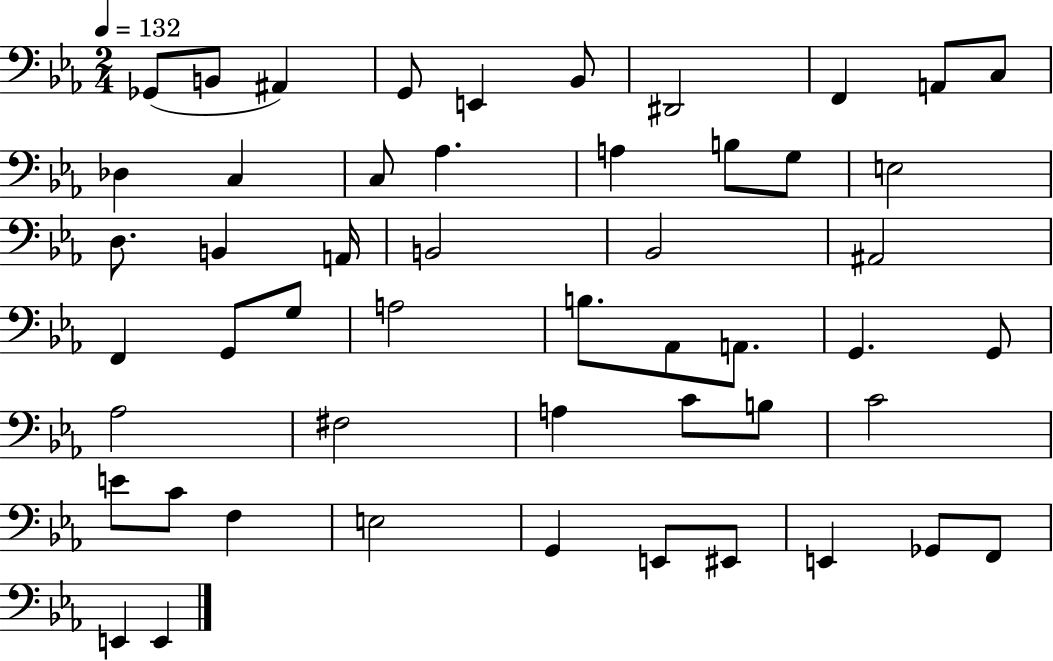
X:1
T:
M:2/4
L:1/8
Q:1/4=132
K:Eb clef=bass
(_G,, =B,, ^A,,2) | G,, =E,,2 B,, | ^D,,4 | F,,2 =A,, C, |
_D,2 C,2 | C, A,3 | =A,2 =B, G, | =E,4 |
D,3/2 =B,,2 =A,,/2 | =B,,4 | B,,4 | ^A,,4 |
F,,2 G,, G, | =A,4 | =B,3/2 A,, =A,,3/2 | G,,3 G,, |
A,4 | ^F,4 | =A,2 C =B, | C4 |
=E C F,2 | =E,4 | G,,2 =E,, ^E,, | =E,,2 _G,, F,, |
=E,,2 =E,,2 |]